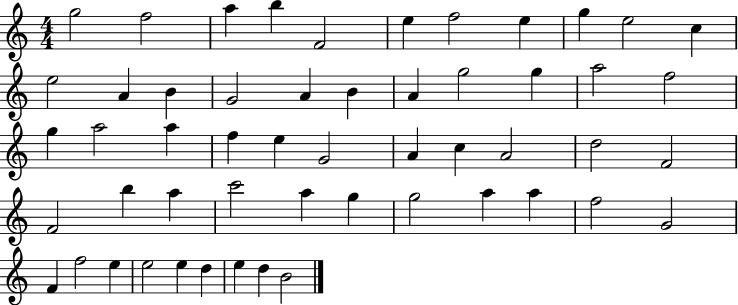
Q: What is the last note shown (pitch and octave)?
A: B4